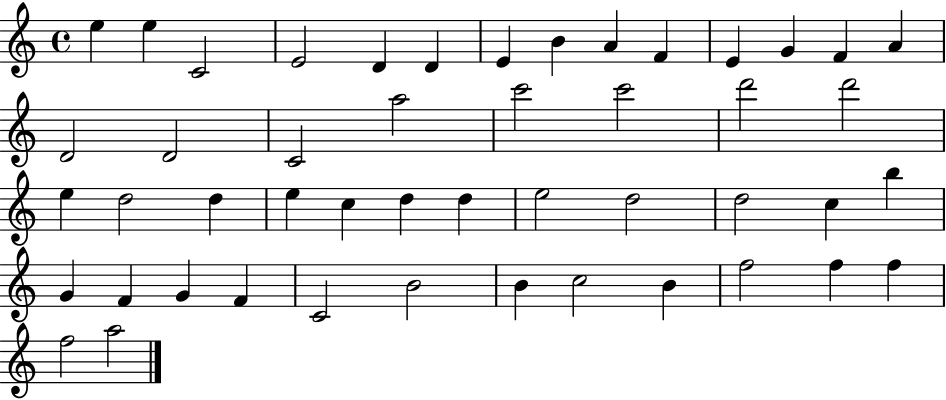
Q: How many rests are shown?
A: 0